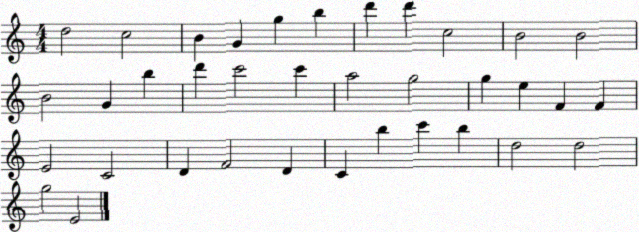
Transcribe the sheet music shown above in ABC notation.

X:1
T:
M:4/4
L:1/8
K:C
d4 c4 | B2 G2 g2 b2 | d'2 d'2 c4 | B4 B4 |
B4 G2 b2 | d'2 c'4 c'2 | a4 g4 | g2 e2 F2 F2 |
E4 C4 | D2 F4 D2 | C2 b2 c'2 b2 | d4 d4 |
g4 E4 |]